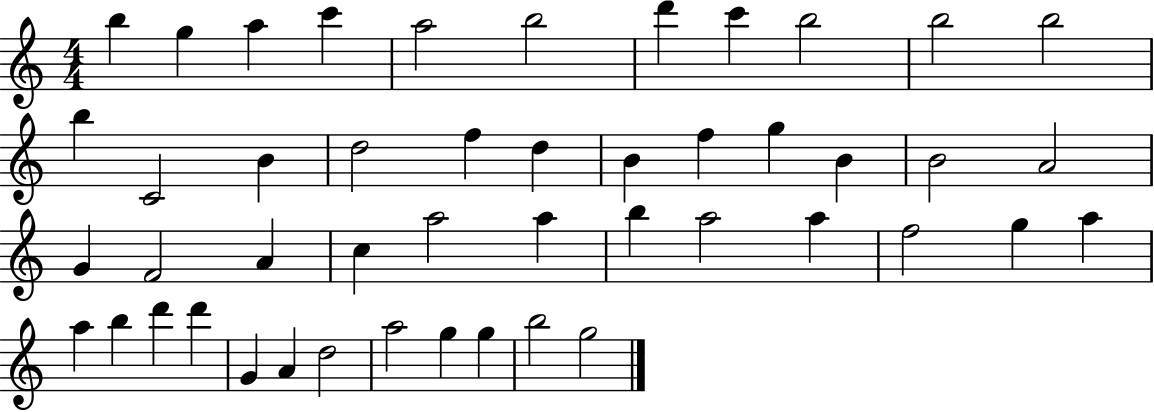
B5/q G5/q A5/q C6/q A5/h B5/h D6/q C6/q B5/h B5/h B5/h B5/q C4/h B4/q D5/h F5/q D5/q B4/q F5/q G5/q B4/q B4/h A4/h G4/q F4/h A4/q C5/q A5/h A5/q B5/q A5/h A5/q F5/h G5/q A5/q A5/q B5/q D6/q D6/q G4/q A4/q D5/h A5/h G5/q G5/q B5/h G5/h